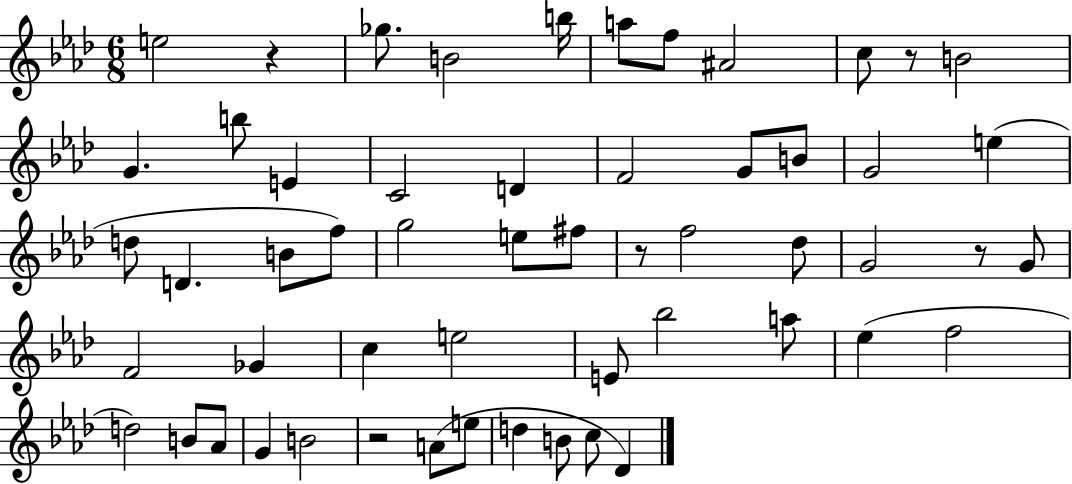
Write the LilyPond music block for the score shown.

{
  \clef treble
  \numericTimeSignature
  \time 6/8
  \key aes \major
  e''2 r4 | ges''8. b'2 b''16 | a''8 f''8 ais'2 | c''8 r8 b'2 | \break g'4. b''8 e'4 | c'2 d'4 | f'2 g'8 b'8 | g'2 e''4( | \break d''8 d'4. b'8 f''8) | g''2 e''8 fis''8 | r8 f''2 des''8 | g'2 r8 g'8 | \break f'2 ges'4 | c''4 e''2 | e'8 bes''2 a''8 | ees''4( f''2 | \break d''2) b'8 aes'8 | g'4 b'2 | r2 a'8( e''8 | d''4 b'8 c''8 des'4) | \break \bar "|."
}